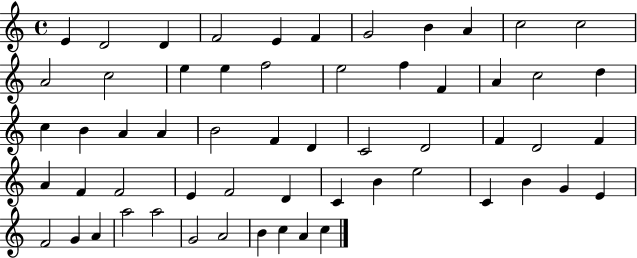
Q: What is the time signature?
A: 4/4